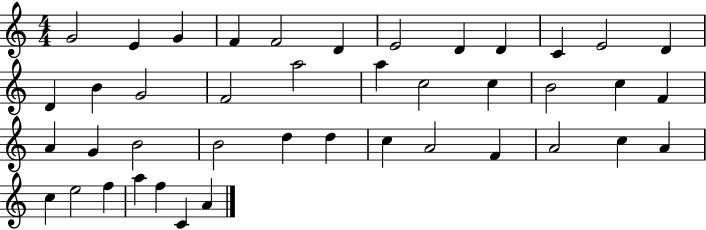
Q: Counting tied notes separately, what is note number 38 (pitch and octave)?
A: F5